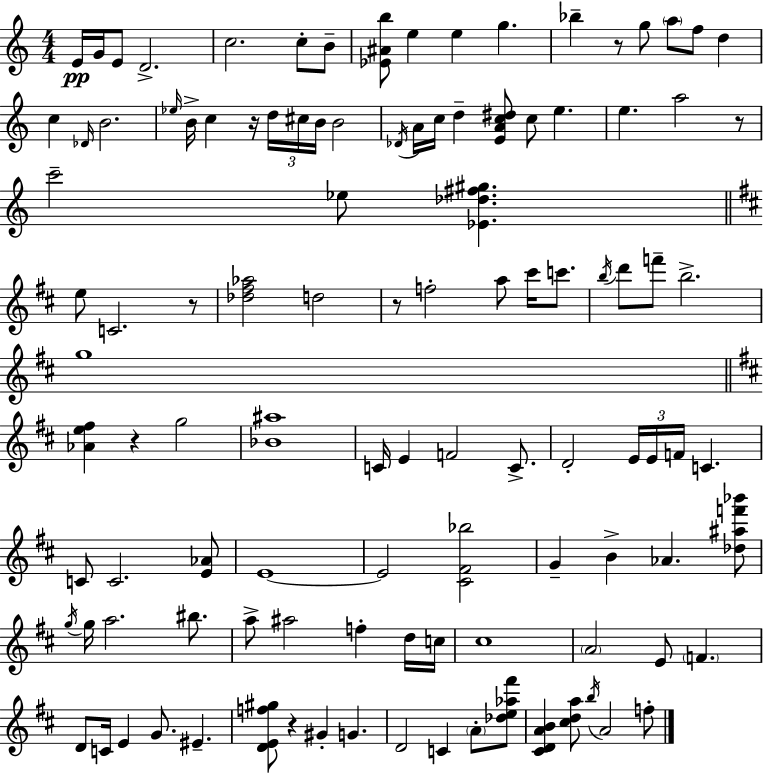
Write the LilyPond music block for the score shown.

{
  \clef treble
  \numericTimeSignature
  \time 4/4
  \key c \major
  e'16\pp g'16 e'8 d'2.-> | c''2. c''8-. b'8-- | <ees' ais' b''>8 e''4 e''4 g''4. | bes''4-- r8 g''8 \parenthesize a''8 f''8 d''4 | \break c''4 \grace { des'16 } b'2. | \grace { ees''16 } b'16-> c''4 r16 \tuplet 3/2 { d''16 cis''16 b'16 } b'2 | \acciaccatura { des'16 } a'16 c''16 d''4-- <e' a' c'' dis''>8 c''8 e''4. | e''4. a''2 r8 | \break c'''2-- ees''8 <ees' des'' fis'' gis''>4. | \bar "||" \break \key b \minor e''8 c'2. r8 | <des'' fis'' aes''>2 d''2 | r8 f''2-. a''8 cis'''16 c'''8. | \acciaccatura { b''16 } d'''8 f'''8-- b''2.-> | \break g''1 | \bar "||" \break \key d \major <aes' e'' fis''>4 r4 g''2 | <bes' ais''>1 | c'16 e'4 f'2 c'8.-> | d'2-. \tuplet 3/2 { e'16 e'16 f'16 } c'4. | \break c'8 c'2. <e' aes'>8 | e'1~ | e'2 <cis' fis' bes''>2 | g'4-- b'4-> aes'4. <des'' ais'' f''' bes'''>8 | \break \acciaccatura { g''16 } g''16 a''2. bis''8. | a''8-> ais''2 f''4-. d''16 c''16 | cis''1 | \parenthesize a'2 e'8 \parenthesize f'4. | \break d'8 c'16 e'4 g'8. eis'4.-- | <d' e' f'' gis''>8 r4 gis'4-. g'4. | d'2 c'4 \parenthesize a'8-. <des'' e'' aes'' fis'''>8 | <cis' d' a' b'>4 <cis'' d'' a''>8 \acciaccatura { b''16 } a'2 f''8-. | \break \bar "|."
}